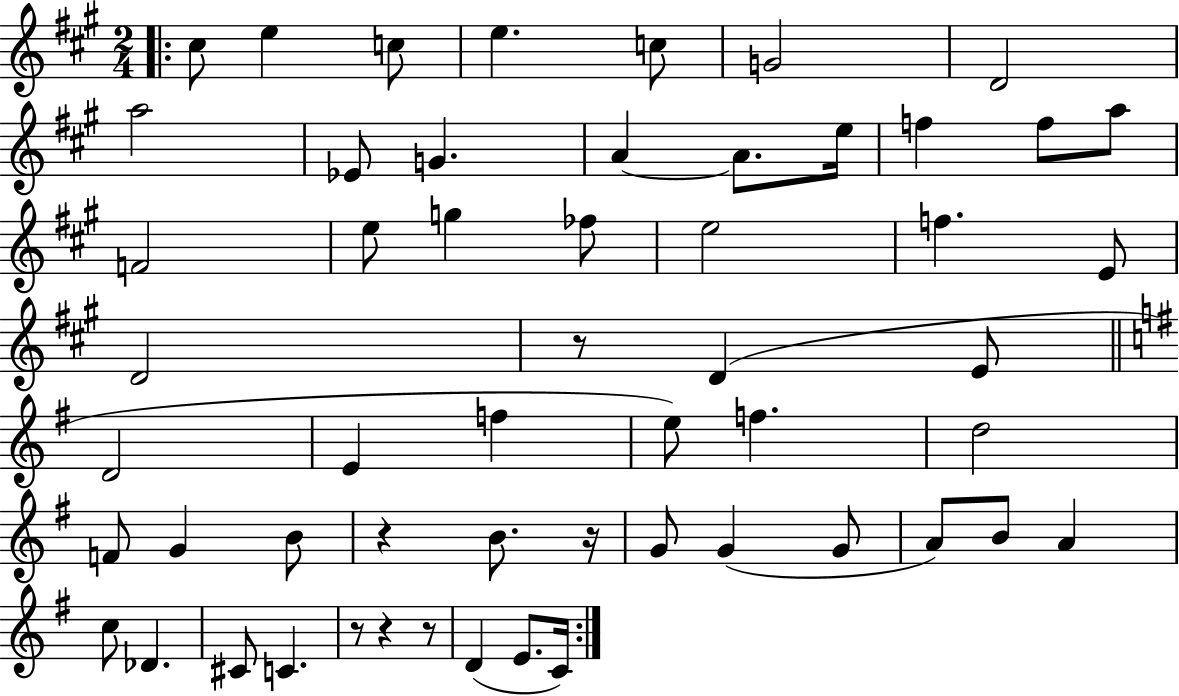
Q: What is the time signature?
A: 2/4